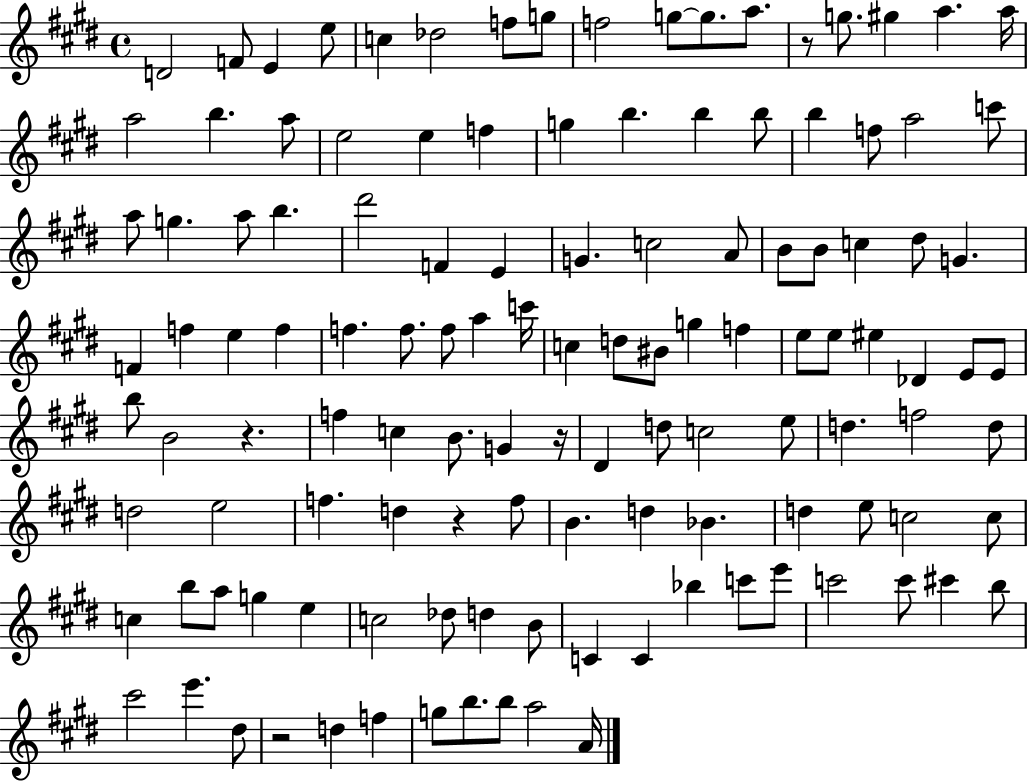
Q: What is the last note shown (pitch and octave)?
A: A4